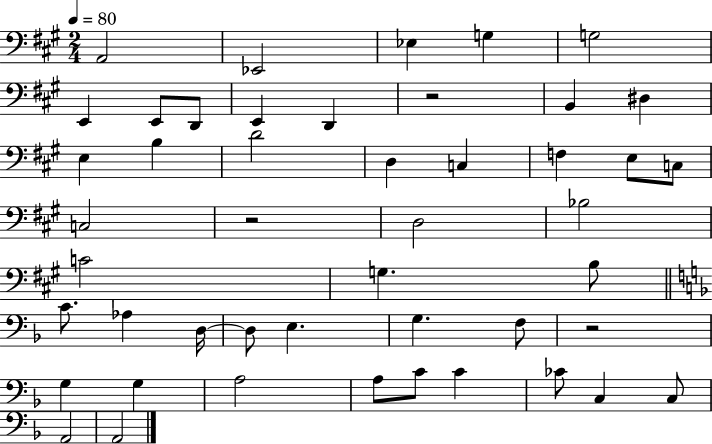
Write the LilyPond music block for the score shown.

{
  \clef bass
  \numericTimeSignature
  \time 2/4
  \key a \major
  \tempo 4 = 80
  a,2 | ees,2 | ees4 g4 | g2 | \break e,4 e,8 d,8 | e,4 d,4 | r2 | b,4 dis4 | \break e4 b4 | d'2 | d4 c4 | f4 e8 c8 | \break c2 | r2 | d2 | bes2 | \break c'2 | g4. b8 | \bar "||" \break \key d \minor c'8. aes4 d16~ | d8 e4. | g4. f8 | r2 | \break g4 g4 | a2 | a8 c'8 c'4 | ces'8 c4 c8 | \break a,2 | a,2 | \bar "|."
}